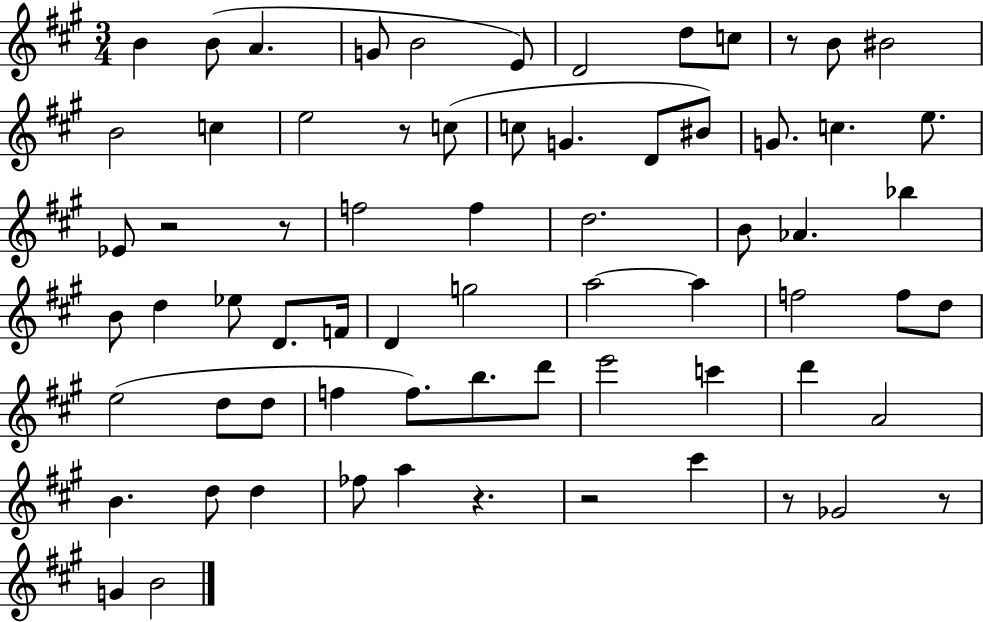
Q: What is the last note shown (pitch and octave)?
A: B4